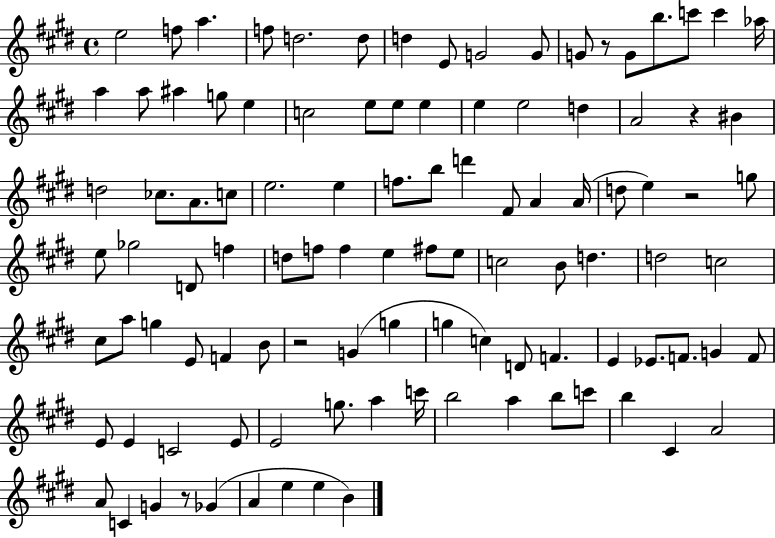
X:1
T:
M:C
L:1/8
K:E
e4 =f a3 | =f =d6 =d | =d2 E =G4 =G | =G z =G b3/2 =c' =c'2 _a/2 |
a2 a ^a2 =g e2 | =c4 e e e2 | e2 e4 =d2 | A4 z2 ^B2 |
=d4 _c3/2 A3/2 =c | e6 e2 | =f3/2 b =d'2 ^F A2 (A/2 | =d e2) z4 =g |
e _g4 =D =f2 | =d =f =f2 e2 ^f e | =c4 B =d3 | =d4 =c4 |
c a =g2 E =F2 B | z4 (=G2 =g2 | =g2 =c2) =D =F3 | E2 _E3/2 =F3/2 =G2 =F |
E E2 =C4 E | E4 =g3/2 a2 =c'/2 | b4 a2 b =c' | b2 C2 A4 |
A =C2 =G2 z (_G2 | A2 e2 e2 B2) |]